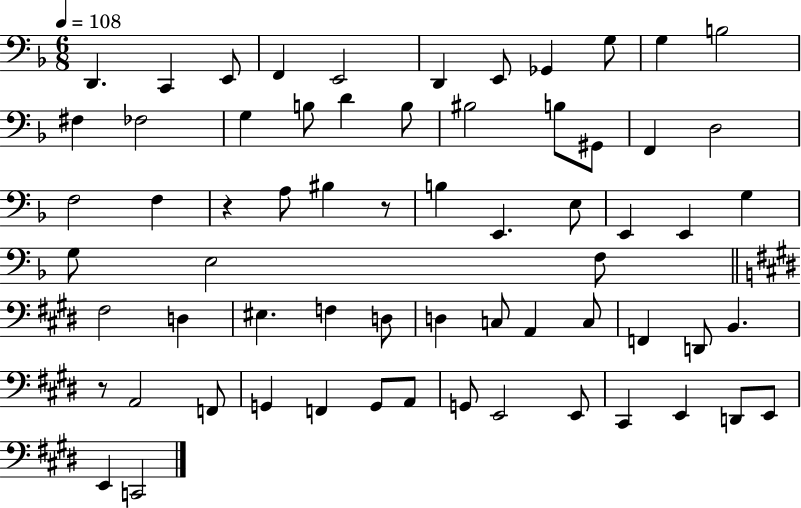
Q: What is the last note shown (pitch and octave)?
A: C2